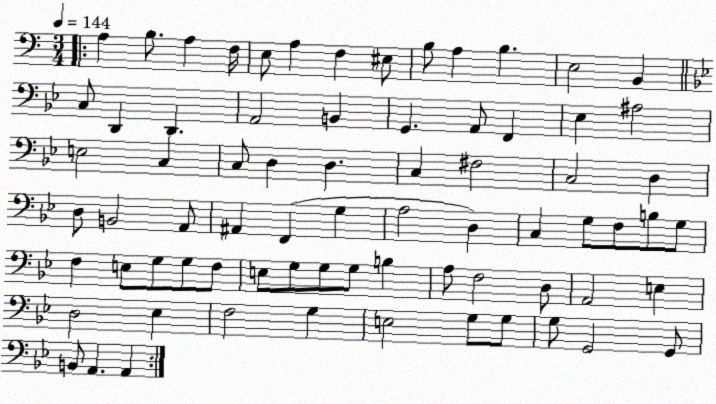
X:1
T:
M:3/4
L:1/8
Q:1/4=144
K:C clef=bass
|: A,2 B,3/2 A,2 F,/2 | E, A,2 F,2 ^E, | B, A,2 B,3 | E,4 B,,2 ||
K:Bb clef=bass
C, D,,2 D,,3 | A,,4 =B,,2 | G,,3 A,, F,,2 | E,2 ^A,4 |
=E,4 C,2 | C, D,2 D,3 | C,2 ^F,4 | C,4 D,2 |
D, =B,,4 A,, | ^A,,2 (F,,2 G,2 | A,4 D,2) | C,2 G, F, =B, G, |
F,2 =E, G, G, F, | =E, G, G, G, =B,2 | A, F,4 D, | A,,4 =E,2 |
D,4 E,2 | F,4 G,2 | =E,4 G, G, | G, G,,4 G,, |
=B,, A,,3 A,,2 :|